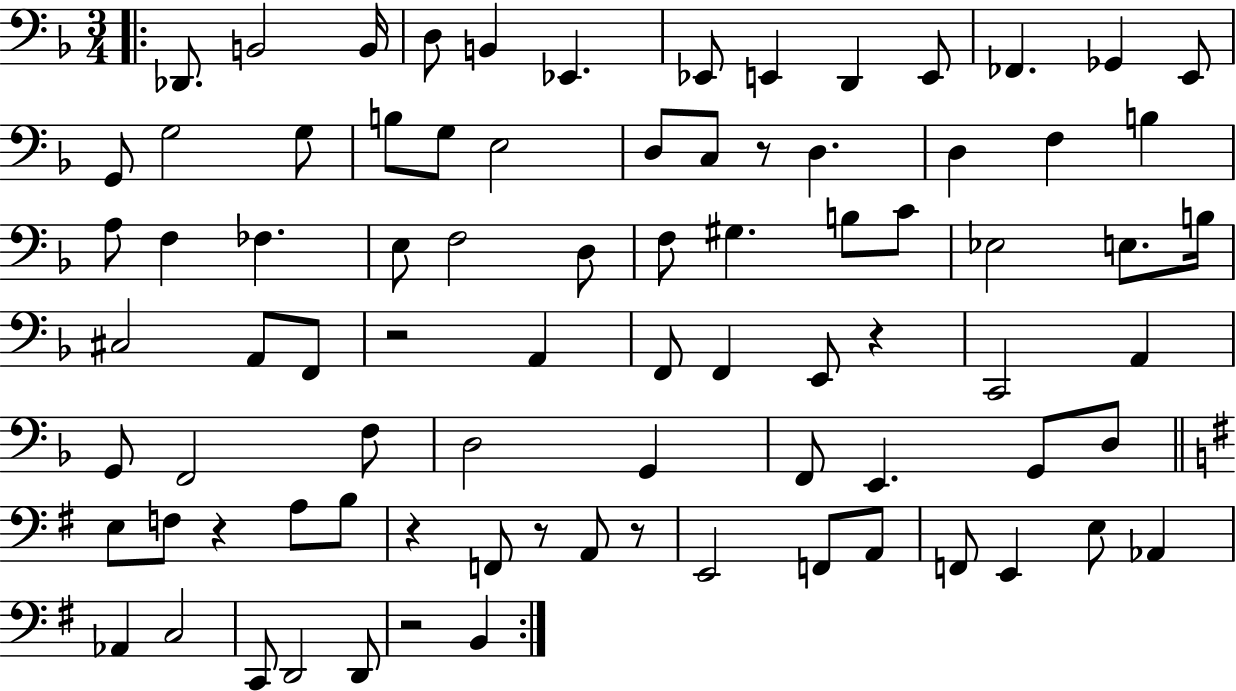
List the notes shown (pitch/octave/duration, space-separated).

Db2/e. B2/h B2/s D3/e B2/q Eb2/q. Eb2/e E2/q D2/q E2/e Fb2/q. Gb2/q E2/e G2/e G3/h G3/e B3/e G3/e E3/h D3/e C3/e R/e D3/q. D3/q F3/q B3/q A3/e F3/q Fb3/q. E3/e F3/h D3/e F3/e G#3/q. B3/e C4/e Eb3/h E3/e. B3/s C#3/h A2/e F2/e R/h A2/q F2/e F2/q E2/e R/q C2/h A2/q G2/e F2/h F3/e D3/h G2/q F2/e E2/q. G2/e D3/e E3/e F3/e R/q A3/e B3/e R/q F2/e R/e A2/e R/e E2/h F2/e A2/e F2/e E2/q E3/e Ab2/q Ab2/q C3/h C2/e D2/h D2/e R/h B2/q